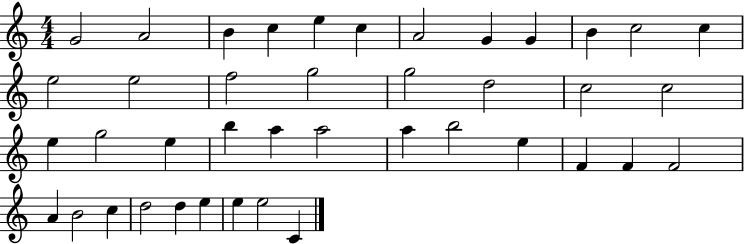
G4/h A4/h B4/q C5/q E5/q C5/q A4/h G4/q G4/q B4/q C5/h C5/q E5/h E5/h F5/h G5/h G5/h D5/h C5/h C5/h E5/q G5/h E5/q B5/q A5/q A5/h A5/q B5/h E5/q F4/q F4/q F4/h A4/q B4/h C5/q D5/h D5/q E5/q E5/q E5/h C4/q